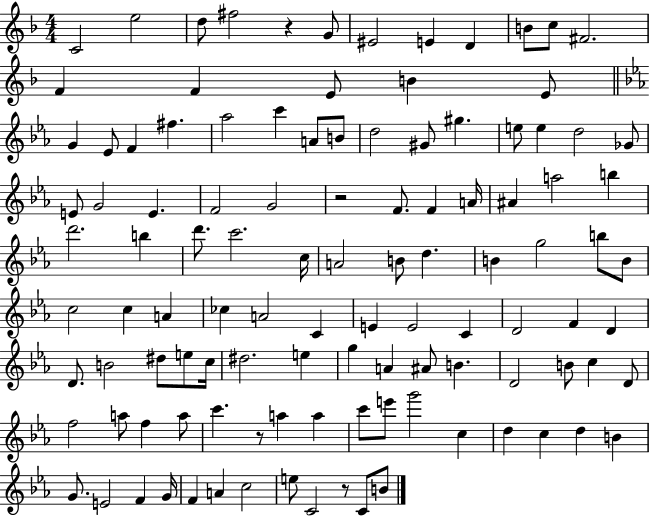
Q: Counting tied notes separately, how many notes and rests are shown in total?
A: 111